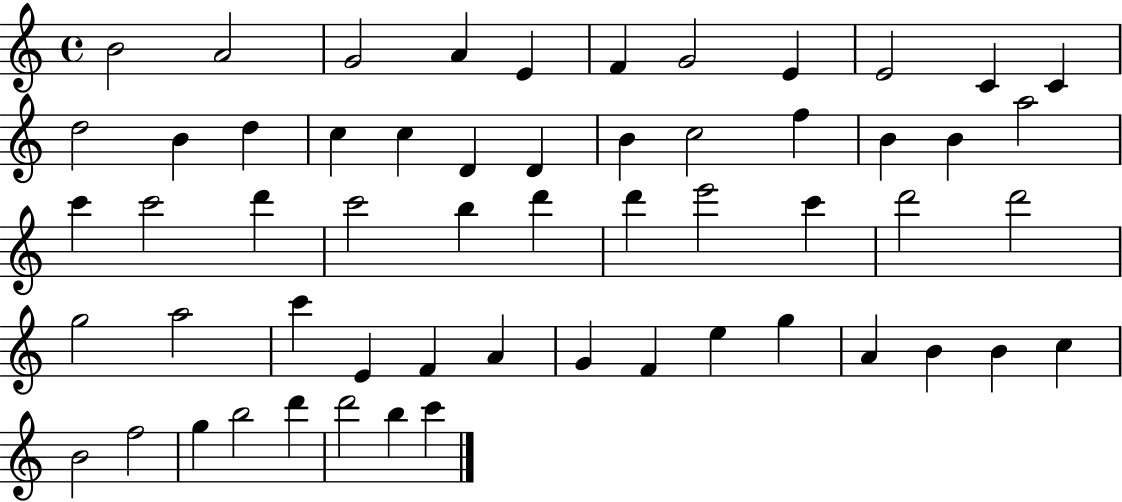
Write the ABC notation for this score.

X:1
T:
M:C
L:1/8
K:C
B4 A4 | G4 A2 E2 | F2 G4 E2 | E4 C2 C2 |
d4 B2 d2 | c2 c2 D2 D2 | B2 c4 f2 | B2 B2 a4 |
c'2 c'4 d'2 | c'4 b2 d'2 | d'2 e'4 c'2 | d'4 d'4 |
g4 a4 | c'2 E2 F2 A2 | G2 F2 e2 g2 | A2 B2 B2 c2 |
B4 f4 | g2 b4 d'2 | d'4 b2 c'2 |]